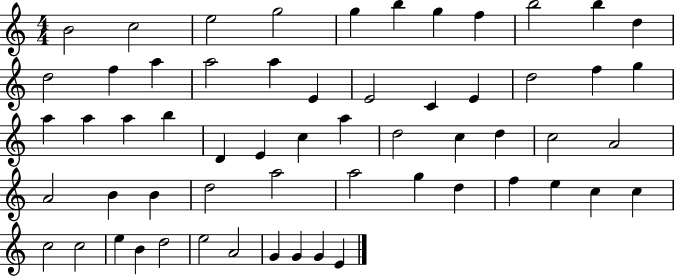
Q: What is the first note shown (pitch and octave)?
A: B4